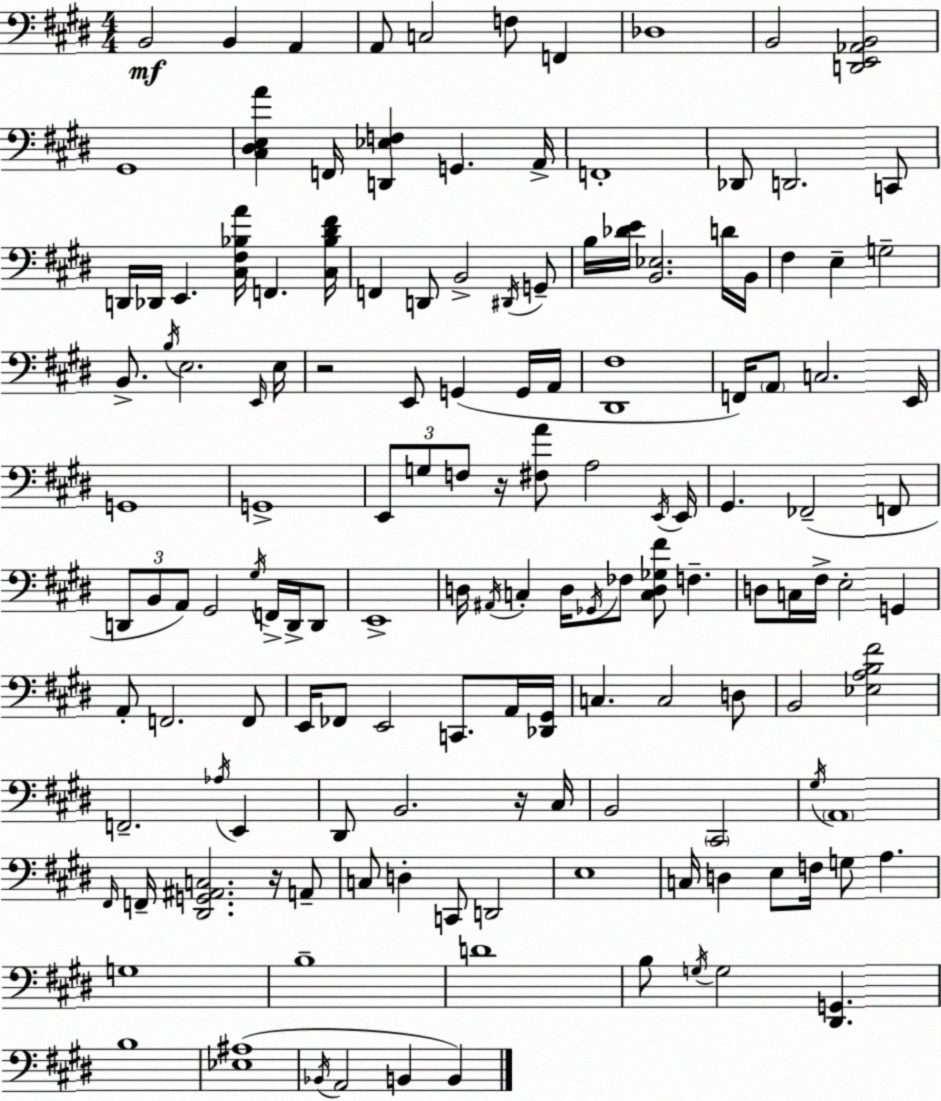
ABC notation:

X:1
T:
M:4/4
L:1/8
K:E clef=bass
!mf!B,,4 B,,2 A,,2 | A,, =C,4 =F, =F,,2 | _D,8 | B,,4 [=D,,E,,_A,,B,,]4 |
G,,8 | [C,D,E,A]2 =F,,/2 [=D,,_E,=F,]2 =G,,3 !accent!A,,/2 | .=F,,8 | _D,, =D,,6 =C,, |
=D,,/2 _D,,/2 E,,3 [C,F,_B,A]/2 =F,,3 [C,_B,^D^F]/2 | =F,,2 =D,, !accent!B,,4 {/^D,,/2} !tenuto!=G,, | B,/2 [_DE]/2 [B,,_E,]6 =D/2 B,,/2 | F,2 !tenuto!E,2 !tenuto!=G,4 |
!accent!B,,3/2 {/B,/2} E,6 {E,,/2} E,/2 | z4 E,, (=G,,2 =G,,/2 A,,/2 | [D,,F,]8 | =F,,/2) A,, =C,6 E,,/2 |
=G,,8 | !accent!=G,,8 | (3E,, =G, =F, z/2 [^F,A] A,4 {/E,,/2} E,,/2 | G,,3 (!tenuto!_F,,4 =F,, |
(3=D,, B,, A,,) G,,4 {/G,/2} !accent!=F,,/2 !accent!=D,,/2 =D,, | !accent!E,,8 | =D,/2 {/^A,,/2} .=C,2 =D,/2 {/_G,,/2} _F, [=C,=D,_G,^F] !tenuto!=F,3 | =D, =C,/2 !accent!F,/2 .E,4 =G,,2 |
.A,, =F,,6 =F,, | E,,/2 _F,, E,,4 =C,,3/2 A,,/2 [_D,,G,,]/2 | =C,3 =C,4 =D, | B,,4 [_E,A,B,F]4 |
!tenuto!=F,,6 {/_A,/2} E,,2 | D,, B,,6 z/2 C,/2 | B,,4 C,,4 | {/G,/2} A,,8 |
{F,,/2} !tenuto!=F,,/2 [D,,=G,,^A,,=C,]6 z/2 !tenuto!=A,, | =C, .=D,2 =C,, =D,,4 | E,8 | =C,/2 =D,2 E, =F,/2 =G, A,3 |
=G,8 | !tenuto!B,8 | =D8 | B, {/=G,/2} =G,4 [D,,=G,,]3 |
B,8 | ([_E,^A,]8 | {/_B,,/2} A,,4 =B,,2 =B,,2) |]